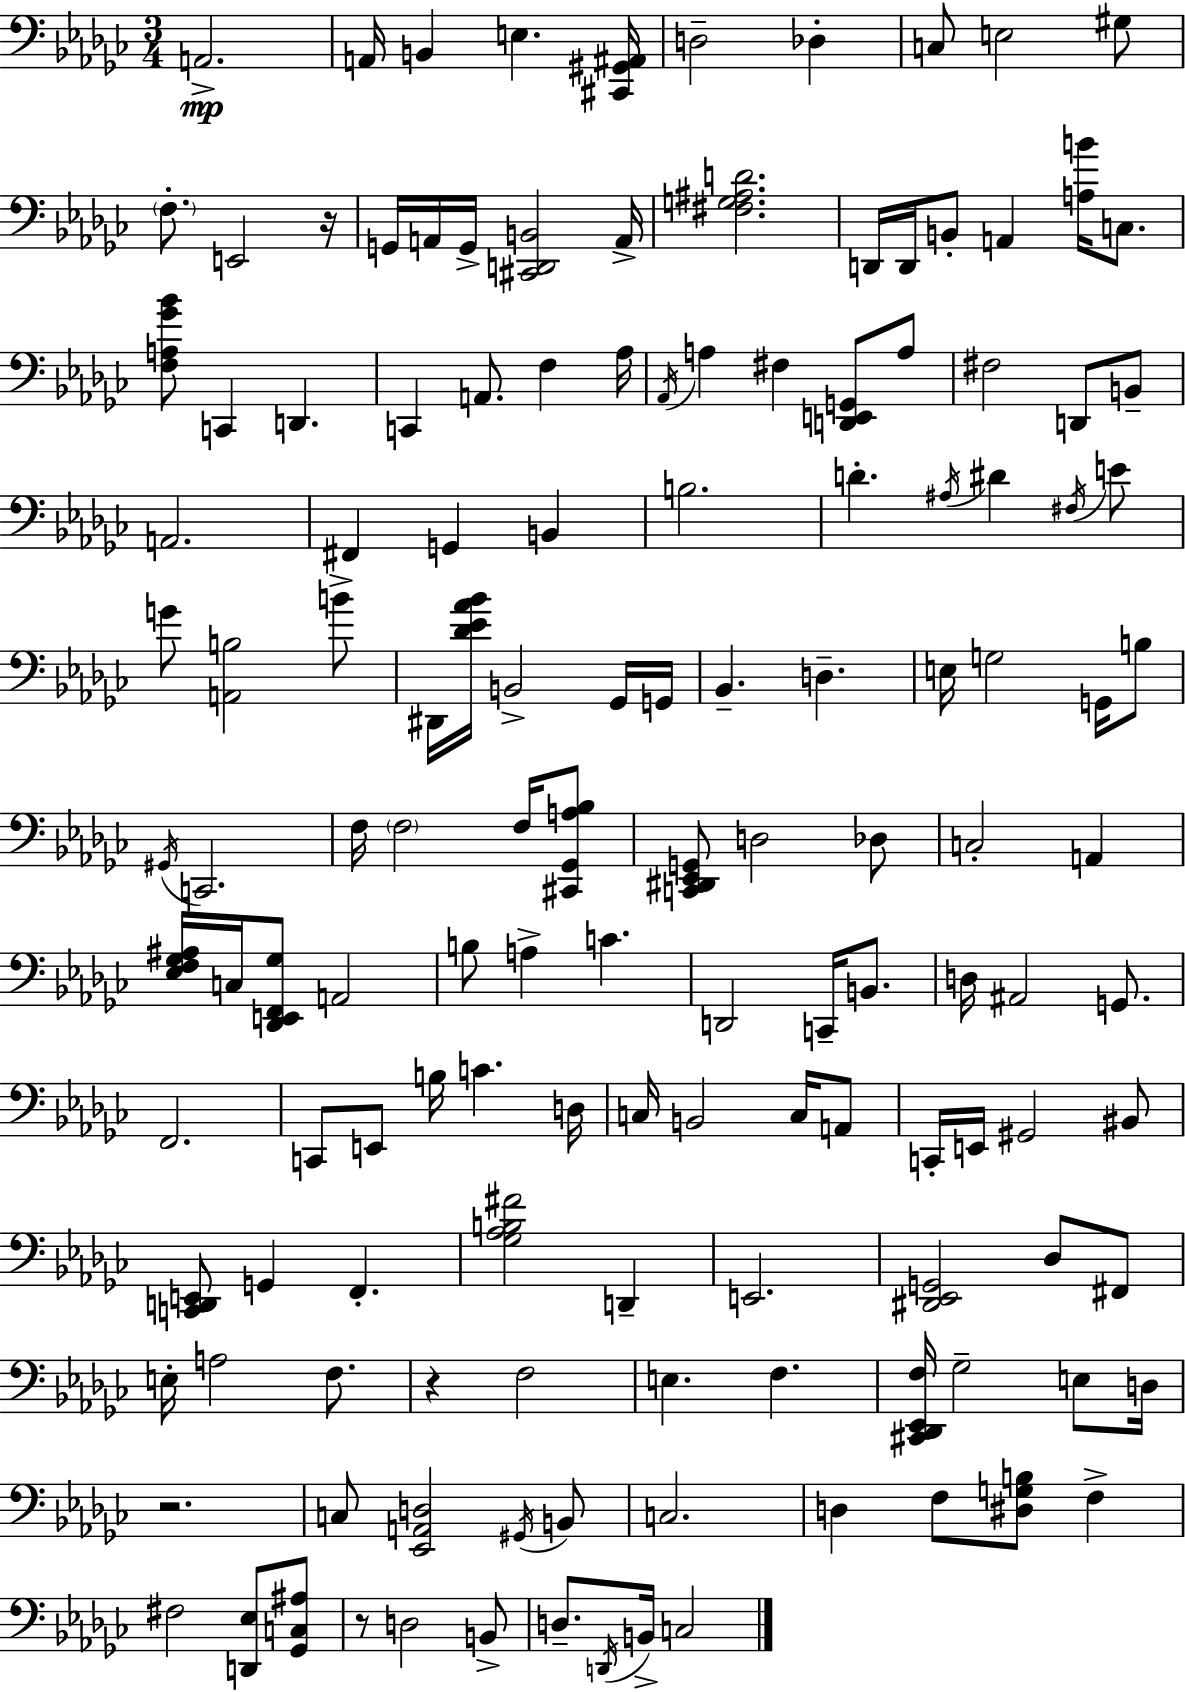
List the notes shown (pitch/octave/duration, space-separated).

A2/h. A2/s B2/q E3/q. [C#2,G#2,A#2]/s D3/h Db3/q C3/e E3/h G#3/e F3/e. E2/h R/s G2/s A2/s G2/s [C#2,D2,B2]/h A2/s [F#3,G3,A#3,D4]/h. D2/s D2/s B2/e A2/q [A3,B4]/s C3/e. [F3,A3,Gb4,Bb4]/e C2/q D2/q. C2/q A2/e. F3/q Ab3/s {Ab2/s} A3/q F#3/q [D2,E2,G2]/e A3/e F#3/h D2/e B2/e A2/h. F#2/q G2/q B2/q B3/h. D4/q. {A#3/s} D#4/q {F#3/s} E4/e G4/e [A2,B3]/h B4/e D#2/s [Db4,Eb4,Ab4,Bb4]/s B2/h Gb2/s G2/s Bb2/q. D3/q. E3/s G3/h G2/s B3/e {G#2/s} C2/h. F3/s F3/h F3/s [C#2,Gb2,A3,Bb3]/e [C2,D#2,Eb2,G2]/e D3/h Db3/e C3/h A2/q [Eb3,F3,Gb3,A#3]/s C3/s [Db2,E2,F2,Gb3]/e A2/h B3/e A3/q C4/q. D2/h C2/s B2/e. D3/s A#2/h G2/e. F2/h. C2/e E2/e B3/s C4/q. D3/s C3/s B2/h C3/s A2/e C2/s E2/s G#2/h B#2/e [C2,D2,E2]/e G2/q F2/q. [Gb3,Ab3,B3,F#4]/h D2/q E2/h. [D#2,Eb2,G2]/h Db3/e F#2/e E3/s A3/h F3/e. R/q F3/h E3/q. F3/q. [C#2,Db2,Eb2,F3]/s Gb3/h E3/e D3/s R/h. C3/e [Eb2,A2,D3]/h {G#2/s} B2/e C3/h. D3/q F3/e [D#3,G3,B3]/e F3/q F#3/h [D2,Eb3]/e [Gb2,C3,A#3]/e R/e D3/h B2/e D3/e. {D2/s} B2/s C3/h